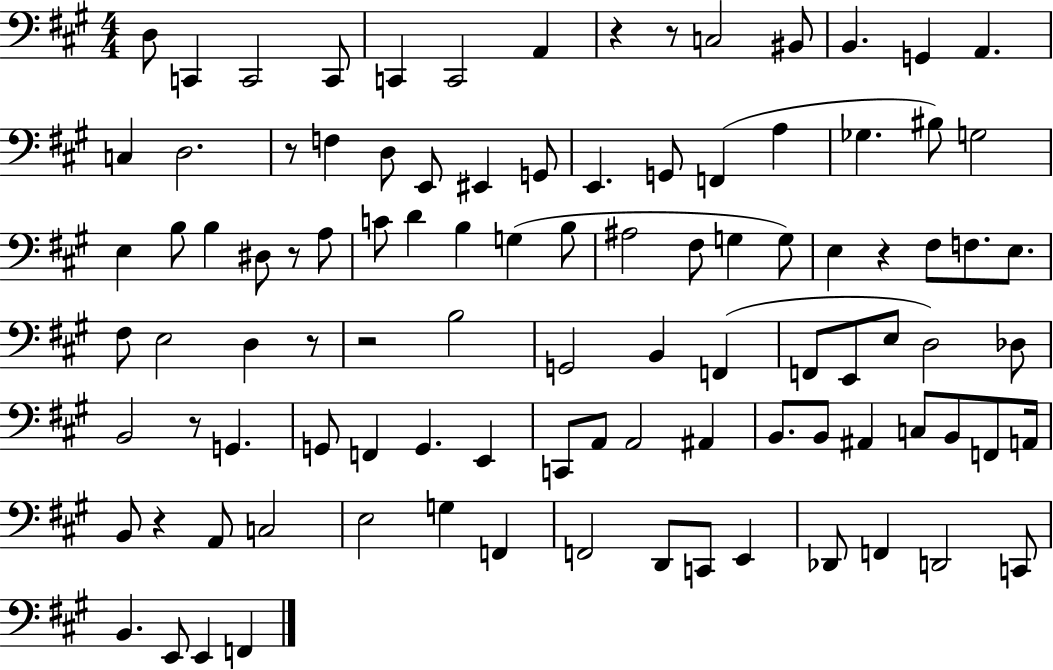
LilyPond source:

{
  \clef bass
  \numericTimeSignature
  \time 4/4
  \key a \major
  d8 c,4 c,2 c,8 | c,4 c,2 a,4 | r4 r8 c2 bis,8 | b,4. g,4 a,4. | \break c4 d2. | r8 f4 d8 e,8 eis,4 g,8 | e,4. g,8 f,4( a4 | ges4. bis8) g2 | \break e4 b8 b4 dis8 r8 a8 | c'8 d'4 b4 g4( b8 | ais2 fis8 g4 g8) | e4 r4 fis8 f8. e8. | \break fis8 e2 d4 r8 | r2 b2 | g,2 b,4 f,4( | f,8 e,8 e8 d2) des8 | \break b,2 r8 g,4. | g,8 f,4 g,4. e,4 | c,8 a,8 a,2 ais,4 | b,8. b,8 ais,4 c8 b,8 f,8 a,16 | \break b,8 r4 a,8 c2 | e2 g4 f,4 | f,2 d,8 c,8 e,4 | des,8 f,4 d,2 c,8 | \break b,4. e,8 e,4 f,4 | \bar "|."
}